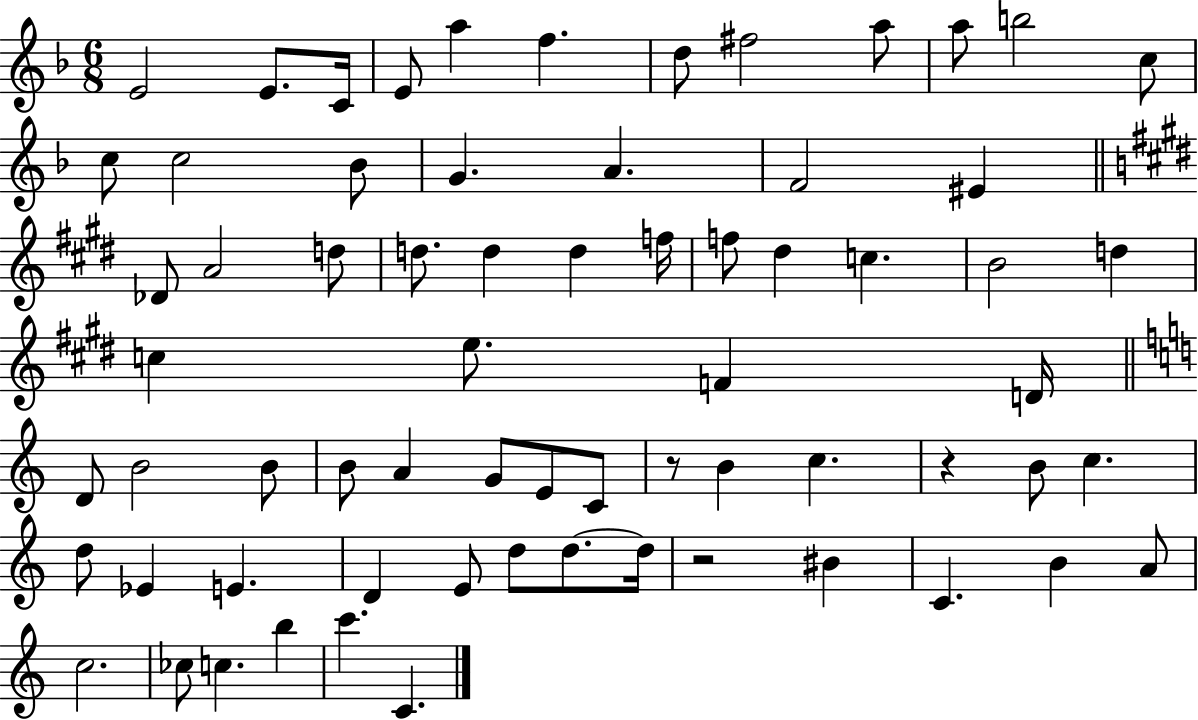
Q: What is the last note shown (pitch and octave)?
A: C4